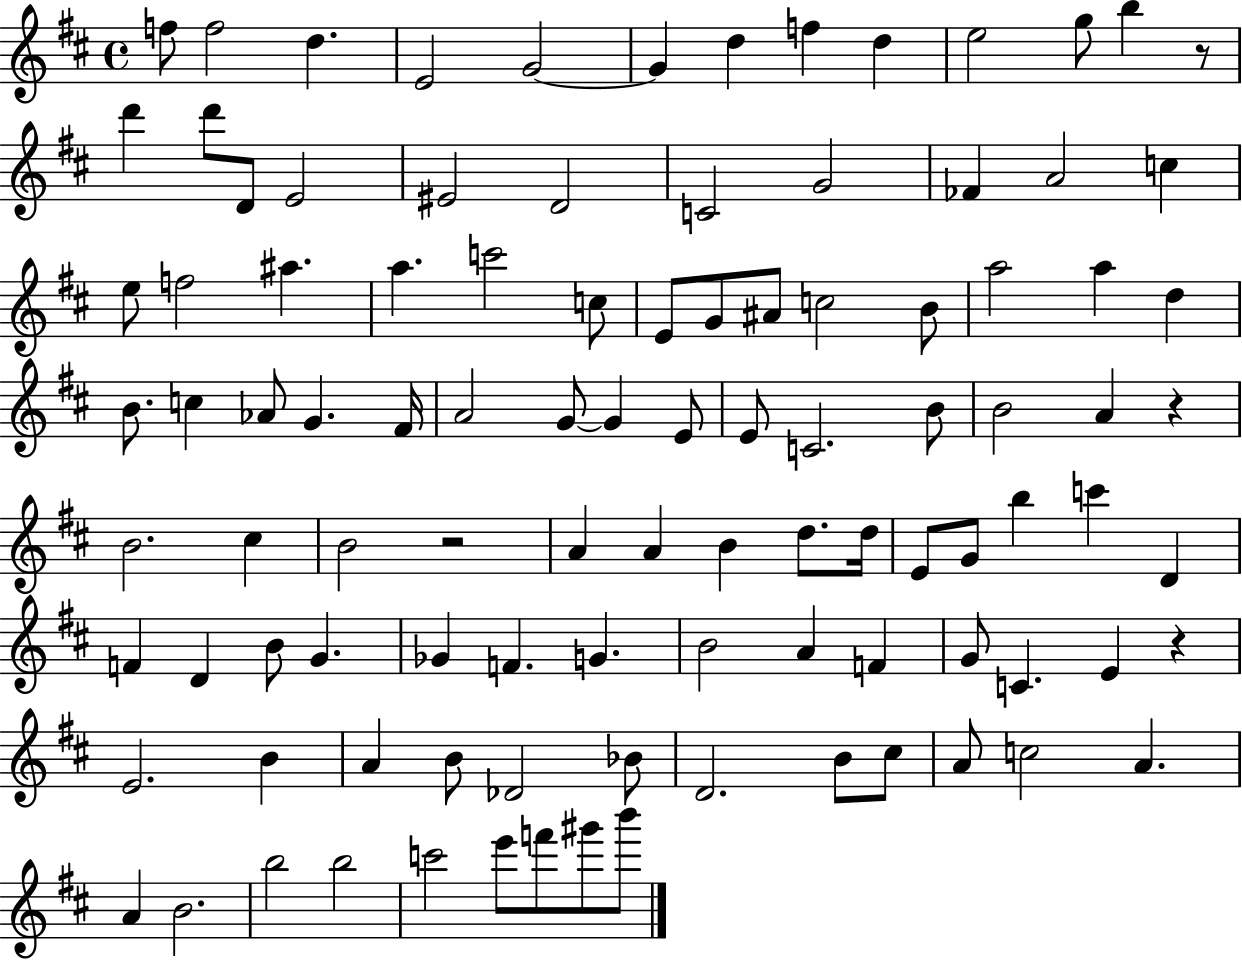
{
  \clef treble
  \time 4/4
  \defaultTimeSignature
  \key d \major
  f''8 f''2 d''4. | e'2 g'2~ | g'4 d''4 f''4 d''4 | e''2 g''8 b''4 r8 | \break d'''4 d'''8 d'8 e'2 | eis'2 d'2 | c'2 g'2 | fes'4 a'2 c''4 | \break e''8 f''2 ais''4. | a''4. c'''2 c''8 | e'8 g'8 ais'8 c''2 b'8 | a''2 a''4 d''4 | \break b'8. c''4 aes'8 g'4. fis'16 | a'2 g'8~ g'4 e'8 | e'8 c'2. b'8 | b'2 a'4 r4 | \break b'2. cis''4 | b'2 r2 | a'4 a'4 b'4 d''8. d''16 | e'8 g'8 b''4 c'''4 d'4 | \break f'4 d'4 b'8 g'4. | ges'4 f'4. g'4. | b'2 a'4 f'4 | g'8 c'4. e'4 r4 | \break e'2. b'4 | a'4 b'8 des'2 bes'8 | d'2. b'8 cis''8 | a'8 c''2 a'4. | \break a'4 b'2. | b''2 b''2 | c'''2 e'''8 f'''8 gis'''8 b'''8 | \bar "|."
}